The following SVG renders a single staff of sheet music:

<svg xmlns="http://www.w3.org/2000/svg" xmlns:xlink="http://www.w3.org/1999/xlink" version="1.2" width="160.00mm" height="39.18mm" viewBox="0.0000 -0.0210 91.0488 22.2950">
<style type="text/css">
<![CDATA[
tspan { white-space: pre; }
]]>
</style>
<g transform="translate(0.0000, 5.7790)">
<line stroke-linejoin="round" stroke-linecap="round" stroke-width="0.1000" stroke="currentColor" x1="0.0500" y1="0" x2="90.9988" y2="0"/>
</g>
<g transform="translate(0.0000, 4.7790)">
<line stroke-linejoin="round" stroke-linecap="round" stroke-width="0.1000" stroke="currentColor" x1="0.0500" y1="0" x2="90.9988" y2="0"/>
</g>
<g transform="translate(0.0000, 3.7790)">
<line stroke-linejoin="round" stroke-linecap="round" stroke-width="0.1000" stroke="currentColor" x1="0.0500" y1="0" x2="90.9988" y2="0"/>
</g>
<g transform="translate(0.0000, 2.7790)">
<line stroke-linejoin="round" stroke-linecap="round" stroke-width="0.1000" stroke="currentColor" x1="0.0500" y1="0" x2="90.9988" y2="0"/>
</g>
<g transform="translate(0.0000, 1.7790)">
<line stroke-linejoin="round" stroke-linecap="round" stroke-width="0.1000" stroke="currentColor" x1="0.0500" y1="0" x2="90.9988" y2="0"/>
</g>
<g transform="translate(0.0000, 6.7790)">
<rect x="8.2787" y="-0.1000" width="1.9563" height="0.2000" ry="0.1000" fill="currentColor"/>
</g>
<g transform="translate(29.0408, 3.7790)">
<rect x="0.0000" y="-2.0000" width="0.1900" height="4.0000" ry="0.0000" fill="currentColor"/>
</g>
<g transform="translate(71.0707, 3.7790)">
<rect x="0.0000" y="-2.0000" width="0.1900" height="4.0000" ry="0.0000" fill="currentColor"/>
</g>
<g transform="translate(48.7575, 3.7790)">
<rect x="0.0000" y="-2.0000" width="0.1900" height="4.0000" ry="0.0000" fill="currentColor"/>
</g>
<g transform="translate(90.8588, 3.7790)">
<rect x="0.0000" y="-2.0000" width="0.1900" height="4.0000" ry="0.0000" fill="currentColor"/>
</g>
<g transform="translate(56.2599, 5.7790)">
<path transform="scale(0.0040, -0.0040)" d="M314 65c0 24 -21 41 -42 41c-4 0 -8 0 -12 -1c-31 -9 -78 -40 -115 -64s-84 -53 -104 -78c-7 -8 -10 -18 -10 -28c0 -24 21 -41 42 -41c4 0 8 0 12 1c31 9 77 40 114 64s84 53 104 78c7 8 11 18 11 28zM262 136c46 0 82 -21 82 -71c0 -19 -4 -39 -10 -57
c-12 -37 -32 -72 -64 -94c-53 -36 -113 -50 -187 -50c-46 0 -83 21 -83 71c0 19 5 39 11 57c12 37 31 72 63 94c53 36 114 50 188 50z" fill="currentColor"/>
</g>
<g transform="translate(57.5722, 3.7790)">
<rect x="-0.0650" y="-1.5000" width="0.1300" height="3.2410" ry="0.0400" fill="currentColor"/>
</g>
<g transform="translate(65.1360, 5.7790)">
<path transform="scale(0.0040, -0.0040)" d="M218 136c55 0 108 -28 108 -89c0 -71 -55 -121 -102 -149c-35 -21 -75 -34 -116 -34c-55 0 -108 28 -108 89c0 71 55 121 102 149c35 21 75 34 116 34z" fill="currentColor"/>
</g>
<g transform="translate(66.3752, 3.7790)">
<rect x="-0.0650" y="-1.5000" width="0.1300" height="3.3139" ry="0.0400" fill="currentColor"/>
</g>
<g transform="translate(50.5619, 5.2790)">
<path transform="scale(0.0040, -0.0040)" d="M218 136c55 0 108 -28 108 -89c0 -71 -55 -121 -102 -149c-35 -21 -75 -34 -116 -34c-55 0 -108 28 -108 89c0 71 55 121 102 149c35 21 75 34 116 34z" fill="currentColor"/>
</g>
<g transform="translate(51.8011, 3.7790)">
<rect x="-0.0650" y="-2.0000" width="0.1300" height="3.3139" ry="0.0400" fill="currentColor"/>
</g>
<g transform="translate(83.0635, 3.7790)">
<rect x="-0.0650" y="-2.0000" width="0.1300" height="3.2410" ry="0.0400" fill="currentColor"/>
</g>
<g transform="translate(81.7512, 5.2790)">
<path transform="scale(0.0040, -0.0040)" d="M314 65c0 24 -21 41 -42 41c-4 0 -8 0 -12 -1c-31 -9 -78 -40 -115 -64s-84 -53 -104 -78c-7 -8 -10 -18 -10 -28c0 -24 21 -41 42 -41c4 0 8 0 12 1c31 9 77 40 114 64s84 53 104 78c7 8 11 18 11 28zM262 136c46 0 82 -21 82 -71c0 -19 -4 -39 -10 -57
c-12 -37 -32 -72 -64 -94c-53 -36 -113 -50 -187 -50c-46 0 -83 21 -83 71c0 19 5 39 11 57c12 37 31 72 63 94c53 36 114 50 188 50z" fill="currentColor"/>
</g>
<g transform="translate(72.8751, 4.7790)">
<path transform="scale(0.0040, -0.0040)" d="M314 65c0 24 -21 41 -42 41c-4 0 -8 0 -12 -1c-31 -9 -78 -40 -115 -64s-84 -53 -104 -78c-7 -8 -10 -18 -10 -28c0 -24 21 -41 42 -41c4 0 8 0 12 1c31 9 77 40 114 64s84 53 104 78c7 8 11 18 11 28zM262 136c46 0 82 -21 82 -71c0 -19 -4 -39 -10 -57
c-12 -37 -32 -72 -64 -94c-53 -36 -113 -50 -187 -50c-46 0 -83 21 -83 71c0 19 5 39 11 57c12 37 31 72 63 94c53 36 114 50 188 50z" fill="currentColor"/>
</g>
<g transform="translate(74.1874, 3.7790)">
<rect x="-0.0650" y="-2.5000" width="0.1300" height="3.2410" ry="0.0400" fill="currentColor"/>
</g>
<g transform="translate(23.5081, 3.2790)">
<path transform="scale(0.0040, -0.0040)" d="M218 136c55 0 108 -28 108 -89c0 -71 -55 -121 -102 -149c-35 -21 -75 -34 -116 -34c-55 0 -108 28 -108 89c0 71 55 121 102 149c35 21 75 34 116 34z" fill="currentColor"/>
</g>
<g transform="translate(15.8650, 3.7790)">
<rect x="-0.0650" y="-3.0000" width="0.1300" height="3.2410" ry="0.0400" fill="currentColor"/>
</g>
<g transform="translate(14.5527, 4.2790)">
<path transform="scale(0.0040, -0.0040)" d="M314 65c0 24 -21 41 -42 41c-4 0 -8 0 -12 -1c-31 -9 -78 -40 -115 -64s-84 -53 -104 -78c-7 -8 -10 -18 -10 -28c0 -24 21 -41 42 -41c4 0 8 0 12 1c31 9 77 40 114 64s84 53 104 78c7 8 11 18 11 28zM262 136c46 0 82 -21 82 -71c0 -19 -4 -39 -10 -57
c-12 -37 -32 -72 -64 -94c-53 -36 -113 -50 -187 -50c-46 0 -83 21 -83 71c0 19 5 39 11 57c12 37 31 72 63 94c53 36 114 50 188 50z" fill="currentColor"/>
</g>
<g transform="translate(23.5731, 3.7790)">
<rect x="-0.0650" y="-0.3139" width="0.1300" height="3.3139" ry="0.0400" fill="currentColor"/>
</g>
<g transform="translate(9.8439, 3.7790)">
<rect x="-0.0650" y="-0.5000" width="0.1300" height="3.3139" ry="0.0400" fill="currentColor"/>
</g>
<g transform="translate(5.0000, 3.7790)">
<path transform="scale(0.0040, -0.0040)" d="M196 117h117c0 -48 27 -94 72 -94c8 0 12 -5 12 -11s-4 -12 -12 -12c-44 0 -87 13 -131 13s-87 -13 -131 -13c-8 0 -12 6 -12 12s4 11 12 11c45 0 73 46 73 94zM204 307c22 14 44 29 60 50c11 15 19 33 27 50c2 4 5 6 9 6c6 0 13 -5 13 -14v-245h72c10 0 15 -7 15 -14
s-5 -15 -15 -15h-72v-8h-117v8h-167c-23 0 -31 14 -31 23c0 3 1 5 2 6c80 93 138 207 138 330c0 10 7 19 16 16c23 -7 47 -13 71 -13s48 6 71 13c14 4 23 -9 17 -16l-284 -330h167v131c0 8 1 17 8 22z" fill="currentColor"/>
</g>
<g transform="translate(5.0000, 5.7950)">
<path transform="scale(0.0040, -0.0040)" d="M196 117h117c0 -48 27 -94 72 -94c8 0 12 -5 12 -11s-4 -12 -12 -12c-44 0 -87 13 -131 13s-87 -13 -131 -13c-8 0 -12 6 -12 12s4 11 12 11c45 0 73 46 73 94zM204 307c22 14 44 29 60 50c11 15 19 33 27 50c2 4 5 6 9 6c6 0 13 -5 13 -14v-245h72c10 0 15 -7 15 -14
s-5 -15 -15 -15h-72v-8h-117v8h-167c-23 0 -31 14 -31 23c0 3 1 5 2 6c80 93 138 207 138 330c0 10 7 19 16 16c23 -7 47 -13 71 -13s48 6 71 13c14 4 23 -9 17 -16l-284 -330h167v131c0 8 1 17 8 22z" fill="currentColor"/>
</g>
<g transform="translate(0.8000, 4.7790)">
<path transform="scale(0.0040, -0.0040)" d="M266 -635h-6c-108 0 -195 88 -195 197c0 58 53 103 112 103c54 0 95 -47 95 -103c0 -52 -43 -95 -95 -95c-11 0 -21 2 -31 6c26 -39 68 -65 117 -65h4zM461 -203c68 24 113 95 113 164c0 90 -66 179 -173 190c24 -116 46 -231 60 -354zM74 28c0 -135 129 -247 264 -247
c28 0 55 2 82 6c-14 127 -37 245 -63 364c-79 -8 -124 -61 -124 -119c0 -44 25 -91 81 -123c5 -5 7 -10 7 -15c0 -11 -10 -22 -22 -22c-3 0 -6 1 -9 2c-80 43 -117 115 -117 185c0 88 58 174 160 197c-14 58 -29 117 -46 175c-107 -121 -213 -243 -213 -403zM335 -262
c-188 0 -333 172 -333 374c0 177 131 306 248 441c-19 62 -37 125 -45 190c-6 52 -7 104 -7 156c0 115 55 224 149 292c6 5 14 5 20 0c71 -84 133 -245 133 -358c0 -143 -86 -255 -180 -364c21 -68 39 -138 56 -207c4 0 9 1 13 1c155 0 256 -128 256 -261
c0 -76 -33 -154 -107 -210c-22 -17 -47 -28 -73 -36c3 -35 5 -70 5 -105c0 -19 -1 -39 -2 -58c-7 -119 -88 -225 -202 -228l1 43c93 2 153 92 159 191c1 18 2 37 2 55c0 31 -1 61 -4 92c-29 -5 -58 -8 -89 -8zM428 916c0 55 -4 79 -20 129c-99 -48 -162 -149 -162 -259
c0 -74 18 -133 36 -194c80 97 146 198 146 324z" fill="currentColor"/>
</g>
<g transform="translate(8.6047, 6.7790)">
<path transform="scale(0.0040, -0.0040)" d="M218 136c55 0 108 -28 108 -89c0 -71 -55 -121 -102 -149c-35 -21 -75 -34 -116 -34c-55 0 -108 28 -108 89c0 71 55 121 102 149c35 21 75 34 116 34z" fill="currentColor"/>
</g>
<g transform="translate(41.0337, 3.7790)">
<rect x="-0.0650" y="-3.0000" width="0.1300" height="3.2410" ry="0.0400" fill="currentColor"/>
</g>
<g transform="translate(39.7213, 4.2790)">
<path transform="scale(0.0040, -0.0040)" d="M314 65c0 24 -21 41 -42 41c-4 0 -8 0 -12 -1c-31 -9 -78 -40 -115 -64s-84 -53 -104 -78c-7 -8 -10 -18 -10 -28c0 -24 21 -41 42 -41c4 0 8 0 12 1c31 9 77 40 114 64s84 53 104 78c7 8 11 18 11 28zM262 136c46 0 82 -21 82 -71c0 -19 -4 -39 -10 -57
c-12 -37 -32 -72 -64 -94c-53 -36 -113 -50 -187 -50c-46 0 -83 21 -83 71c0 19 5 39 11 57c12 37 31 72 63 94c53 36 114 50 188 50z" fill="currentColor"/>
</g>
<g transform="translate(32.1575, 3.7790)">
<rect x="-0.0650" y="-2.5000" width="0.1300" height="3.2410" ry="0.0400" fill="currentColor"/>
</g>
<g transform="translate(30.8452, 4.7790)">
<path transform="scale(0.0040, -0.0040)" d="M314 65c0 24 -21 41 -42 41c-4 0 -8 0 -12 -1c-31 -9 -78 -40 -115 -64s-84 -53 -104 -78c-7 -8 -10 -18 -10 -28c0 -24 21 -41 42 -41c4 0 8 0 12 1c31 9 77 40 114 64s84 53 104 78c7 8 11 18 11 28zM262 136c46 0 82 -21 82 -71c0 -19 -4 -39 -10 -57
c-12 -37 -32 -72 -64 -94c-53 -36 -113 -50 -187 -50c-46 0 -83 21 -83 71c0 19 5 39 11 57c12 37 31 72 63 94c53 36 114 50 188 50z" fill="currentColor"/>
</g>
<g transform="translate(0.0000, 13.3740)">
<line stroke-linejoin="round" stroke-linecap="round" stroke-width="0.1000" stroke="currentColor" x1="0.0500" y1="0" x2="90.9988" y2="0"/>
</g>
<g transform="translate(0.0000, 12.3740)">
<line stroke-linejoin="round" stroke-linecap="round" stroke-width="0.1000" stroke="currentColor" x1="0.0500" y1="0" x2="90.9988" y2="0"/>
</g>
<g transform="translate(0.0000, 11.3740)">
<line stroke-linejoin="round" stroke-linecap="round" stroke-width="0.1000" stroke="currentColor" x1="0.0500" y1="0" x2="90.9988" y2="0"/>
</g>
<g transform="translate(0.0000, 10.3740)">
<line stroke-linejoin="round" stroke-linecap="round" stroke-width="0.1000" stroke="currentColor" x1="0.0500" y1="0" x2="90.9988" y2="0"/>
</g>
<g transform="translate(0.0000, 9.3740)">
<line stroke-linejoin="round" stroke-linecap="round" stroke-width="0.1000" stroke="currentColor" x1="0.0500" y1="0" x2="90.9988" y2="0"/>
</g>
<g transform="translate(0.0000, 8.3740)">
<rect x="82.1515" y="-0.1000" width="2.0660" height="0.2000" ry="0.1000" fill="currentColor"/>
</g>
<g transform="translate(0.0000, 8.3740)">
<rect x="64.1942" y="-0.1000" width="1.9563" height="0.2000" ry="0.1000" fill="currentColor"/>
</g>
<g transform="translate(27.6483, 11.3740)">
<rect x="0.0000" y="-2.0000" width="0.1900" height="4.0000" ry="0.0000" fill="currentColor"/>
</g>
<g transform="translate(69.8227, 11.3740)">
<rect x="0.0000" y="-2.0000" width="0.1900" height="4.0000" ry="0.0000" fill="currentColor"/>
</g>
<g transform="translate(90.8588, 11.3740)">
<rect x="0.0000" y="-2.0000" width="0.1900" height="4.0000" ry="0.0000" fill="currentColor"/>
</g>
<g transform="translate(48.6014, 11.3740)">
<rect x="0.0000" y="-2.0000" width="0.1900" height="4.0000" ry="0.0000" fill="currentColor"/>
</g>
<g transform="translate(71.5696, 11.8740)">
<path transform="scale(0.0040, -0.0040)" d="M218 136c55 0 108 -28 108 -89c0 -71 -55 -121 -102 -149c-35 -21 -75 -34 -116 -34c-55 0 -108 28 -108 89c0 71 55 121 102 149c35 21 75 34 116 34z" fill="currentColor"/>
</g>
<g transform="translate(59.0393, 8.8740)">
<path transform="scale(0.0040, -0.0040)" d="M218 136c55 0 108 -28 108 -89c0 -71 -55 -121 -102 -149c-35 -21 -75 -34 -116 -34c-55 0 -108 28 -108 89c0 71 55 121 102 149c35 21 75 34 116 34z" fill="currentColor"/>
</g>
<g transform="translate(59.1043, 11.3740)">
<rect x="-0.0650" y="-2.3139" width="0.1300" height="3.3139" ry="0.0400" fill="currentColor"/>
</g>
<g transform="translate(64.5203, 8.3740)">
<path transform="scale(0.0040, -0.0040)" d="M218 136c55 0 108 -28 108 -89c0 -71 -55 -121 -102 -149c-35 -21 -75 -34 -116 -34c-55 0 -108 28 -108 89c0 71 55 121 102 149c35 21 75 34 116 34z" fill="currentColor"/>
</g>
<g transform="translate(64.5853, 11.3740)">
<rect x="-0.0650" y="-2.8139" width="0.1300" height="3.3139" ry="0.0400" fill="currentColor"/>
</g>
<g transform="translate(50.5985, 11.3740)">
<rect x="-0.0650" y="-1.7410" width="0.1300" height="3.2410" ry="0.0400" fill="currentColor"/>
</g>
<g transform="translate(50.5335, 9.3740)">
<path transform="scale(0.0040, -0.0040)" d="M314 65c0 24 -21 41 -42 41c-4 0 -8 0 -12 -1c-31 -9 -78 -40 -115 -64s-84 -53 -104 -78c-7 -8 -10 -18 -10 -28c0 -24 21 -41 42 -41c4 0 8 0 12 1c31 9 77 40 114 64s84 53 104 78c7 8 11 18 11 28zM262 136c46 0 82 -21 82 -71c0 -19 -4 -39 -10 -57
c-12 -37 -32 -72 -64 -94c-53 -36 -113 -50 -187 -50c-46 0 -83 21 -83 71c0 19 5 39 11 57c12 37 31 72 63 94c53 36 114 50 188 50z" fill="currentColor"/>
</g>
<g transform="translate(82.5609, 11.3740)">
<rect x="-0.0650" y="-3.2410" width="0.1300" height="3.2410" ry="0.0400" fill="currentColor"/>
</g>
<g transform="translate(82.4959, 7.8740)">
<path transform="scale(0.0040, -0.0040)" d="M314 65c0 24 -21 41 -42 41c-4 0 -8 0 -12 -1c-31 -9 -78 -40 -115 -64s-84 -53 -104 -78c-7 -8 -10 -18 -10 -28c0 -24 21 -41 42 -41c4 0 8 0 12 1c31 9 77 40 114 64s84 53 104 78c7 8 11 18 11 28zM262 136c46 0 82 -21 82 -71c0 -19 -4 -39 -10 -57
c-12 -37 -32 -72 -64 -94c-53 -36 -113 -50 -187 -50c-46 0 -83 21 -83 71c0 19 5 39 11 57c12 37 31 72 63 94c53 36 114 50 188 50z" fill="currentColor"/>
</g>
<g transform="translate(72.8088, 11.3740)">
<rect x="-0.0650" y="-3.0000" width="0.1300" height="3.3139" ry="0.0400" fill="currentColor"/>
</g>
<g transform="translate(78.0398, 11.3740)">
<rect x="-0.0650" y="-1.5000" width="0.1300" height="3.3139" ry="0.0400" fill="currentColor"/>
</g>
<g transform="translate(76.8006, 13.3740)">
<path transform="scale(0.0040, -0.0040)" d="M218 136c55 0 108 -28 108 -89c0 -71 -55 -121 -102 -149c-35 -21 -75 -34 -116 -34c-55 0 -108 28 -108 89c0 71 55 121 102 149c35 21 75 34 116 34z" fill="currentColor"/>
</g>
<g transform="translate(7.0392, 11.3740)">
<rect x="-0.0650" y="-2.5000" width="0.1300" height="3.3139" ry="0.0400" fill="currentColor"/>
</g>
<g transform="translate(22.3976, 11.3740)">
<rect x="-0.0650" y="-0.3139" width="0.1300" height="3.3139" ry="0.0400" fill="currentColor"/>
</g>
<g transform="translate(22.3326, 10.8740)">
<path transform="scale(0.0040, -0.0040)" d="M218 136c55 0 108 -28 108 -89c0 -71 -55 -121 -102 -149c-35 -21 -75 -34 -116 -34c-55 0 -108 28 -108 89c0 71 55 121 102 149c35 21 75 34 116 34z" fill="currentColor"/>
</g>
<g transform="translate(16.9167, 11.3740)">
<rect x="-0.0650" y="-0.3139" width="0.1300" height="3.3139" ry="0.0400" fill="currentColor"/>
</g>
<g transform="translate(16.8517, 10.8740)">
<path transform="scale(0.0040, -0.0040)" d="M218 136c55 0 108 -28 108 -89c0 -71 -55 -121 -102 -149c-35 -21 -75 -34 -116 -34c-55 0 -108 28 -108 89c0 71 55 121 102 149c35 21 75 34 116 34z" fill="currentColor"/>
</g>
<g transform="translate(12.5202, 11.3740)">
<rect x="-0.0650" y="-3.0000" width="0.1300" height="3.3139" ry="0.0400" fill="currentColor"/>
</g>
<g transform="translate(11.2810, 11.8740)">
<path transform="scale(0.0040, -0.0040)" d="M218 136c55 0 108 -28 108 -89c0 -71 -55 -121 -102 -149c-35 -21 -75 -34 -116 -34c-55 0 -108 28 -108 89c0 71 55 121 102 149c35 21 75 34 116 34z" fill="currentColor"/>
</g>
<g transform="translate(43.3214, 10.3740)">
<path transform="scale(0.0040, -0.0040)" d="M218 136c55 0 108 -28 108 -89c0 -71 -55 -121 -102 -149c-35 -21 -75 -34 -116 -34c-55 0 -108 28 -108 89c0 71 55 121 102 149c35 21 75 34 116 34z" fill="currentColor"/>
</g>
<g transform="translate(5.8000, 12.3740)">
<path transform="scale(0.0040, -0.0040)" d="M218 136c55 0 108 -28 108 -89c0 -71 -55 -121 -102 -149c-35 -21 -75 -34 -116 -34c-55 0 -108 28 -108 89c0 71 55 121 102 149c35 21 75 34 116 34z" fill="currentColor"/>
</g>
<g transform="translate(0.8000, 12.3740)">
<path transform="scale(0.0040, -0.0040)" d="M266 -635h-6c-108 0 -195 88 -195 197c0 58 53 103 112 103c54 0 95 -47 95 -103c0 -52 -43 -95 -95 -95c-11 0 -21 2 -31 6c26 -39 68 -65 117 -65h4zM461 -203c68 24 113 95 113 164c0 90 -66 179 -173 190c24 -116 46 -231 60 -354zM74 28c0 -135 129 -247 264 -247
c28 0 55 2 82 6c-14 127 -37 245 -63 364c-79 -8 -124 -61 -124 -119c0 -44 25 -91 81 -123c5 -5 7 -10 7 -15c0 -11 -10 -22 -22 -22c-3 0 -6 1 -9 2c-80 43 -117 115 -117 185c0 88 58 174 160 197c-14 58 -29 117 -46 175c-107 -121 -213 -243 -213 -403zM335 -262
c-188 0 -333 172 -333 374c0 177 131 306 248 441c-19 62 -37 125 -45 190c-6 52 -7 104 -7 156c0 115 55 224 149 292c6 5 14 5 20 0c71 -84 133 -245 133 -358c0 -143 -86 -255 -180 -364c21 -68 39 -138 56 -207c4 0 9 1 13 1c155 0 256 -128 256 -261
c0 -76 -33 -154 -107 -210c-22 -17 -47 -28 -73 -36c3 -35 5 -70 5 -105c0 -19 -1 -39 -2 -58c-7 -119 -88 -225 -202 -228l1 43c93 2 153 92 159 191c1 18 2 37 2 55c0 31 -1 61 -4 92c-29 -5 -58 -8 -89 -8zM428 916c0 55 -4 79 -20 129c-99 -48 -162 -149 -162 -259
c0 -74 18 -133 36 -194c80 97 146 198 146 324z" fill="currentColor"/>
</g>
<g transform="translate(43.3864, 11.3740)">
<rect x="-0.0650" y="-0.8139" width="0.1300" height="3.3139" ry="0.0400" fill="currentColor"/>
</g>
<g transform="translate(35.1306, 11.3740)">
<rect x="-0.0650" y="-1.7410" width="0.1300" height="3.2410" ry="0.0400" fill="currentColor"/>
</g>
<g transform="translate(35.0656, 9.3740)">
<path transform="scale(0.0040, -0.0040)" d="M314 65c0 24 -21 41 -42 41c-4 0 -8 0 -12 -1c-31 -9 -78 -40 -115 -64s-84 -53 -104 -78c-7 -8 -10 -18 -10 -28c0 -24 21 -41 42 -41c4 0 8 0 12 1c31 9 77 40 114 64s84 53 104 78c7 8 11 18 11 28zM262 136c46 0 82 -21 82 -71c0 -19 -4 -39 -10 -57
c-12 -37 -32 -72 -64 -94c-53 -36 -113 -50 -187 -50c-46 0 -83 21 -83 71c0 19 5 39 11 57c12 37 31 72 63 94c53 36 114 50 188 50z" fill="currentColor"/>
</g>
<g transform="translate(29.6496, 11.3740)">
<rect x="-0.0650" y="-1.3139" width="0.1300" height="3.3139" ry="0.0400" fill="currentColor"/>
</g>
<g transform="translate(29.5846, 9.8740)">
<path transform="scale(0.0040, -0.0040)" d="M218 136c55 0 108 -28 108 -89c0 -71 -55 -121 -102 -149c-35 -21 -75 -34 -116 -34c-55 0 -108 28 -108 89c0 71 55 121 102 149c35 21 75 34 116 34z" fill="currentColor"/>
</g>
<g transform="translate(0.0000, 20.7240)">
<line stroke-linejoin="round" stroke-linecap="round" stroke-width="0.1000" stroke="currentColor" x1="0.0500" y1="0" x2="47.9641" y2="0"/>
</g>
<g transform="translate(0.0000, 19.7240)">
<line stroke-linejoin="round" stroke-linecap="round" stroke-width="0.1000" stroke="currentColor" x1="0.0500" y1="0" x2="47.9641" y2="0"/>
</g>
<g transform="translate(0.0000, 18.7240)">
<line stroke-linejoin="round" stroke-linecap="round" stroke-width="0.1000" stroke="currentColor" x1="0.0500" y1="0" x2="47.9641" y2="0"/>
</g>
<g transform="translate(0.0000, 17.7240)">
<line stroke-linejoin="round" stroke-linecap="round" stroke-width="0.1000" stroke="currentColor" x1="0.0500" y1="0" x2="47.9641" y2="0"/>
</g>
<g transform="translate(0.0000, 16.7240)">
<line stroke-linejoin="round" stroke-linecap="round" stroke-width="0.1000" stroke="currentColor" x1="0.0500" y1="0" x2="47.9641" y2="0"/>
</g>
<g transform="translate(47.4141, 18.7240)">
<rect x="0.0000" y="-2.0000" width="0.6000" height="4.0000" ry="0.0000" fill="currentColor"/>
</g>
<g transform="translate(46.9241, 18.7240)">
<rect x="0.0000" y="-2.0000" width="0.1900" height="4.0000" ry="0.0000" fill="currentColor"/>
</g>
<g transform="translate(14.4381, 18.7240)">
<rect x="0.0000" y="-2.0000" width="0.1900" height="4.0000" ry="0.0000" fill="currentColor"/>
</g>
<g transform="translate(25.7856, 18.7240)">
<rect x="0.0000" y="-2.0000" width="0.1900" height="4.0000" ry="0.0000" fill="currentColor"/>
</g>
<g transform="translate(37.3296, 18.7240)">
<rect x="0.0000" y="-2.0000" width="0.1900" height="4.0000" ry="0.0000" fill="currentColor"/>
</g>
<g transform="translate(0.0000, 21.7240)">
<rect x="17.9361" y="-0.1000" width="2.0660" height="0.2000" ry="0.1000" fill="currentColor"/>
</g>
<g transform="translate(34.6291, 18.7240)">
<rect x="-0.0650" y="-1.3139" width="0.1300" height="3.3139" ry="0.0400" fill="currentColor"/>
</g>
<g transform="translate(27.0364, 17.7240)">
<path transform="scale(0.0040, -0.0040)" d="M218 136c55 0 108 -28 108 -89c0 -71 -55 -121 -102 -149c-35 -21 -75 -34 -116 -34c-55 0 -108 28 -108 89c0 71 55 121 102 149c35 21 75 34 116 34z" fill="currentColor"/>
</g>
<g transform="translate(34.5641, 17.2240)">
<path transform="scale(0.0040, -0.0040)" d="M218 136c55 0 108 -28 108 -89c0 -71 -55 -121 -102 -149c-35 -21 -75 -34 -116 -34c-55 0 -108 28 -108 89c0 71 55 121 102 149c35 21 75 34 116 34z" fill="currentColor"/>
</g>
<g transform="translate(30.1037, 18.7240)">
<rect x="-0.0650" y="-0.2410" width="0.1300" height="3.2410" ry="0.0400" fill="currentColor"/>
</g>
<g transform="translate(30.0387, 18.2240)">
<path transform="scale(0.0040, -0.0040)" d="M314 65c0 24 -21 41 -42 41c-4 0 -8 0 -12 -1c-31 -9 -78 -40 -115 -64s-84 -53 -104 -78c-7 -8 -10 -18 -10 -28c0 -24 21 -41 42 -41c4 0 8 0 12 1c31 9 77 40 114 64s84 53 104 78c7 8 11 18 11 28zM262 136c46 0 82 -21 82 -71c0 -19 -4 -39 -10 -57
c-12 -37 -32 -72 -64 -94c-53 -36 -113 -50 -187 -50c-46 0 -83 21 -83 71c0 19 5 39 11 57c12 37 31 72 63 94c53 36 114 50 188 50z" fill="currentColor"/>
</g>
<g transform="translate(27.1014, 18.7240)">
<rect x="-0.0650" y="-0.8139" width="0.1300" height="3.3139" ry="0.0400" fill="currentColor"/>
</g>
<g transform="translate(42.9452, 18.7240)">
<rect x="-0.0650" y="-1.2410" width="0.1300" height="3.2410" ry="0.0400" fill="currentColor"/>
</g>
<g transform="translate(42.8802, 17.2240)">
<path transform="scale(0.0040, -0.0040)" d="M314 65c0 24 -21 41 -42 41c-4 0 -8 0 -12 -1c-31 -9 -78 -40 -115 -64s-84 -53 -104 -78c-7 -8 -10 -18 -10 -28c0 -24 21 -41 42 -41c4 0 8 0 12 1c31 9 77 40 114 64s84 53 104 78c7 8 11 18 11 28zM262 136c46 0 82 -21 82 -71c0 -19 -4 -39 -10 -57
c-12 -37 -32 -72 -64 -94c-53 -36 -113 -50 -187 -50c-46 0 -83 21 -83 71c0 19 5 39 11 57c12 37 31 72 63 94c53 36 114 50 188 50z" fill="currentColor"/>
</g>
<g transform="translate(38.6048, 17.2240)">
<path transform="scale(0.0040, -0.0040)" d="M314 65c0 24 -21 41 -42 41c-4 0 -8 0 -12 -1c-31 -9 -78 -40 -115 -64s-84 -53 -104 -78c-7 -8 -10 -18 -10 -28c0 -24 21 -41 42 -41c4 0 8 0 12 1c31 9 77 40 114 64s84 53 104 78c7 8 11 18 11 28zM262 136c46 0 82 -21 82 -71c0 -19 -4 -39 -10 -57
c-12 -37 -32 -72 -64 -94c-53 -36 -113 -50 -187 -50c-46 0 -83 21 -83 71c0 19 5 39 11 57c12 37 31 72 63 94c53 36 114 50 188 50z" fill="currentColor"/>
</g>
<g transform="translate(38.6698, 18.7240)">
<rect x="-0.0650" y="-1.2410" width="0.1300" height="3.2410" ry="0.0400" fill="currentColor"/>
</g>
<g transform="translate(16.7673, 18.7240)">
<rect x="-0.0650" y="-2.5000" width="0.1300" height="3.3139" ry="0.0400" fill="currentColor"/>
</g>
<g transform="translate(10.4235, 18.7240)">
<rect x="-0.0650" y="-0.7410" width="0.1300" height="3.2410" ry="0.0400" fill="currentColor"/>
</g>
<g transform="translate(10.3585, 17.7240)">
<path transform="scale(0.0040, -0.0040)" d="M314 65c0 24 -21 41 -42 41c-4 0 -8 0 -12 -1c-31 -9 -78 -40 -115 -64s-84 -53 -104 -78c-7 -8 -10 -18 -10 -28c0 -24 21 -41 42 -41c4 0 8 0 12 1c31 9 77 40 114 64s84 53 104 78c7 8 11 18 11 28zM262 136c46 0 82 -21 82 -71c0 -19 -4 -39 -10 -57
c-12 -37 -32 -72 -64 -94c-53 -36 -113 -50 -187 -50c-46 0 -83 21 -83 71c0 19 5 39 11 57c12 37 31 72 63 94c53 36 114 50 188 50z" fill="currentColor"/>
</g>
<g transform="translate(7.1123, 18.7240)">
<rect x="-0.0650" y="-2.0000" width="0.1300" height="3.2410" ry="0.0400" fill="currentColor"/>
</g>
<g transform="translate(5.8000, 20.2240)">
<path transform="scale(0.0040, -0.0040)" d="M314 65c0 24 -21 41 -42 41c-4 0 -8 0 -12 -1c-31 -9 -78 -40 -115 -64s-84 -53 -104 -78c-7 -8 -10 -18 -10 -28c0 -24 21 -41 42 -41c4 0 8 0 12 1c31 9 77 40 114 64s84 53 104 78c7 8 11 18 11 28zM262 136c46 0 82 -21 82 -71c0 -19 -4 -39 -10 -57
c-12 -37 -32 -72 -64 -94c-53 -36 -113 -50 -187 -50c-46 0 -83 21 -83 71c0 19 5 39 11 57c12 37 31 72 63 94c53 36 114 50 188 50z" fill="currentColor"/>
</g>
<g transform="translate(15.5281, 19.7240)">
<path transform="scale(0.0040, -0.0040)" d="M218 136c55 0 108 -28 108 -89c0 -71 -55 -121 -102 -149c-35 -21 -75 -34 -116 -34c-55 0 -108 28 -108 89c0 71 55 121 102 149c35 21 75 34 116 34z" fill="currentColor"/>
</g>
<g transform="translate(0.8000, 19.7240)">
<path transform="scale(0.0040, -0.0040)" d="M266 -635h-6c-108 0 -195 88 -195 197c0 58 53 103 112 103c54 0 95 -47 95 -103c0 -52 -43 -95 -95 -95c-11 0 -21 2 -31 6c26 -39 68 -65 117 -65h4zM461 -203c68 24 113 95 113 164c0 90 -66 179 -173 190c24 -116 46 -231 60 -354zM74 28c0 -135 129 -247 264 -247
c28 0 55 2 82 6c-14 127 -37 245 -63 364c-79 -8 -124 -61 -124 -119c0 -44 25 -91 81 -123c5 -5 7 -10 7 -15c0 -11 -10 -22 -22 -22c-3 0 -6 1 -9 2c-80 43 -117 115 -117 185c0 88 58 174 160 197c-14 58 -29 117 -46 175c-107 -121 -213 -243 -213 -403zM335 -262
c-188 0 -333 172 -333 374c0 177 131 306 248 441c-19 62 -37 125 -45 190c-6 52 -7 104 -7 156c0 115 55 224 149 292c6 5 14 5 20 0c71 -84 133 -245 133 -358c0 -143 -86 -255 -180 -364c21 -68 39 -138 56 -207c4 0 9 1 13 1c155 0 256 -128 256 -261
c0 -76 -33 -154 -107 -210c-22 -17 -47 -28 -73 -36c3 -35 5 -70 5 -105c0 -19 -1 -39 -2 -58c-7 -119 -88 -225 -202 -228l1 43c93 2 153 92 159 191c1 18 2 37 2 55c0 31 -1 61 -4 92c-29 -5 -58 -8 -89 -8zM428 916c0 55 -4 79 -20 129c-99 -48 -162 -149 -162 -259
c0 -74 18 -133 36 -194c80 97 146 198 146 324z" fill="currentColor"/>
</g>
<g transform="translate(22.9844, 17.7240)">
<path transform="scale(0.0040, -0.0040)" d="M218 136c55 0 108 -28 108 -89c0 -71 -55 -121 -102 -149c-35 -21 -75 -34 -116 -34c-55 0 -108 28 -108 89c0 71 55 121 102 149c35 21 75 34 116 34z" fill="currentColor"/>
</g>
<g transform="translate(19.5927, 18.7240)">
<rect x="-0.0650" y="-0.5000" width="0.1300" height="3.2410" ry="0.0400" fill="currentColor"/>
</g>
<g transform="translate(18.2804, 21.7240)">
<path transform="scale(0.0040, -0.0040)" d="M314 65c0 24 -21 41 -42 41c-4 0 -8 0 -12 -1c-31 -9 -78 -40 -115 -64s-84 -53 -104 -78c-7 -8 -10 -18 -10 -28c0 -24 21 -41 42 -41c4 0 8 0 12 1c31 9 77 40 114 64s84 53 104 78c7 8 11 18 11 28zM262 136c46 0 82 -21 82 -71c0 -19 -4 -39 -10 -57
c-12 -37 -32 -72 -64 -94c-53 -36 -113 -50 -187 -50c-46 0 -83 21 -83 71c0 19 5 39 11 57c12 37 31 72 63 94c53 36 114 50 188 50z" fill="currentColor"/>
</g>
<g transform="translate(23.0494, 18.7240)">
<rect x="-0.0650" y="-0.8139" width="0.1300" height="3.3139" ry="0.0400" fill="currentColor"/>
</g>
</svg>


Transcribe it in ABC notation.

X:1
T:
M:4/4
L:1/8
K:C
C2 A4 c2 | G4 A4 | F2 E4 E2 | G4 F4 |
G2 A2 c2 c2 | e2 f4 d2 | f4 g2 a2 | A2 E2 b4 |
F4 d4 | G2 C4 d2 | d2 c4 e2 | e4 e4 |]